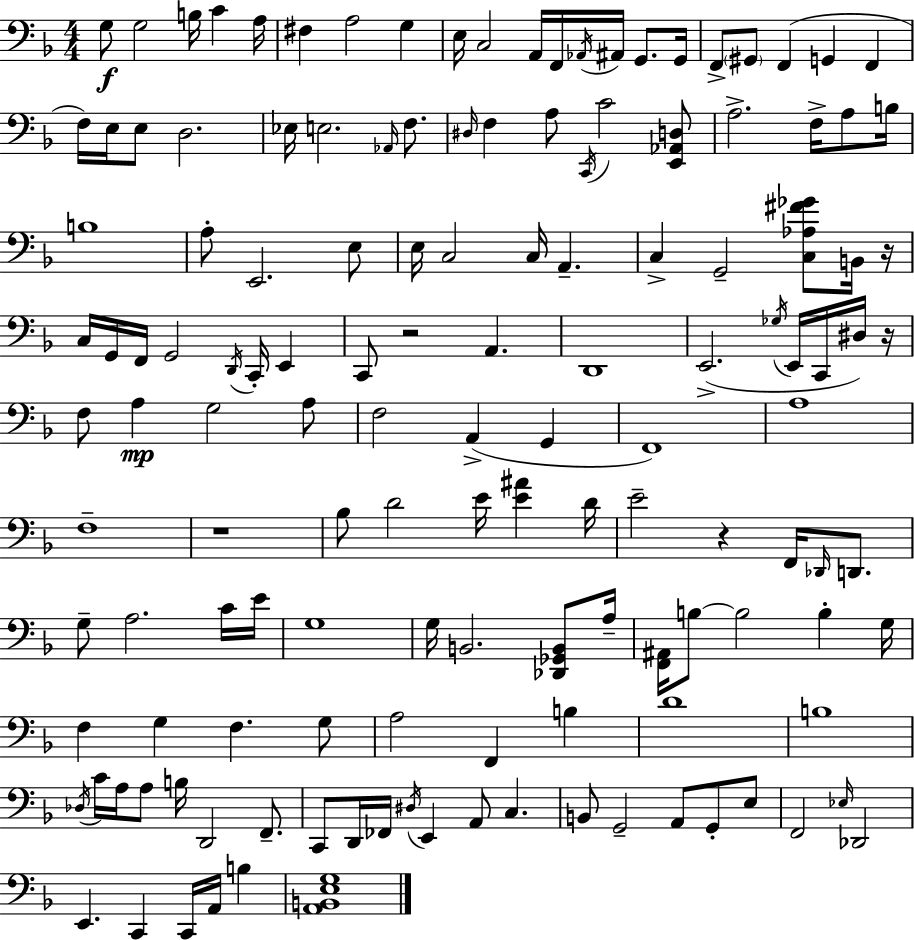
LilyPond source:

{
  \clef bass
  \numericTimeSignature
  \time 4/4
  \key f \major
  g8\f g2 b16 c'4 a16 | fis4 a2 g4 | e16 c2 a,16 f,16 \acciaccatura { aes,16 } ais,16 g,8. g,16 | f,8-> \parenthesize gis,8 f,4( g,4 f,4 | \break f16) e16 e8 d2. | ees16 e2. \grace { aes,16 } f8. | \grace { dis16 } f4 a8 \acciaccatura { c,16 } c'2 <e, aes, d>8 | a2.-> f16-> a8 b16 | \break b1 | a8-. e,2. e8 | e16 c2 c16 a,4.-- | c4-> g,2-- <c aes fis' ges'>8 b,16 r16 | \break c16 g,16 f,16 g,2 \acciaccatura { d,16 } c,16-. e,4 | c,8 r2 a,4. | d,1 | e,2.->( \acciaccatura { ges16 } e,16 c,16 dis16) r16 | \break f8 a4\mp g2 a8 | f2 a,4->( g,4 | f,1) | a1 | \break f1-- | r1 | bes8 d'2 e'16 <e' ais'>4 d'16 | e'2-- r4 f,16 \grace { des,16 } d,8. | \break g8-- a2. c'16 e'16 | g1 | g16 b,2. <des, ges, b,>8 a16-- | <f, ais,>16 b8~ b2 b4-. g16 | \break f4 g4 f4. g8 | a2 f,4 b4 | d'1 | b1 | \break \acciaccatura { des16 } c'16 a16 a8 b16 d,2 f,8.-- | c,8 d,16 fes,16 \acciaccatura { dis16 } e,4 a,8 c4. | b,8 g,2-- a,8 g,8-. e8 | f,2 \grace { ees16 } des,2 | \break e,4. c,4 c,16 a,16 b4 | <a, b, e g>1 | \bar "|."
}